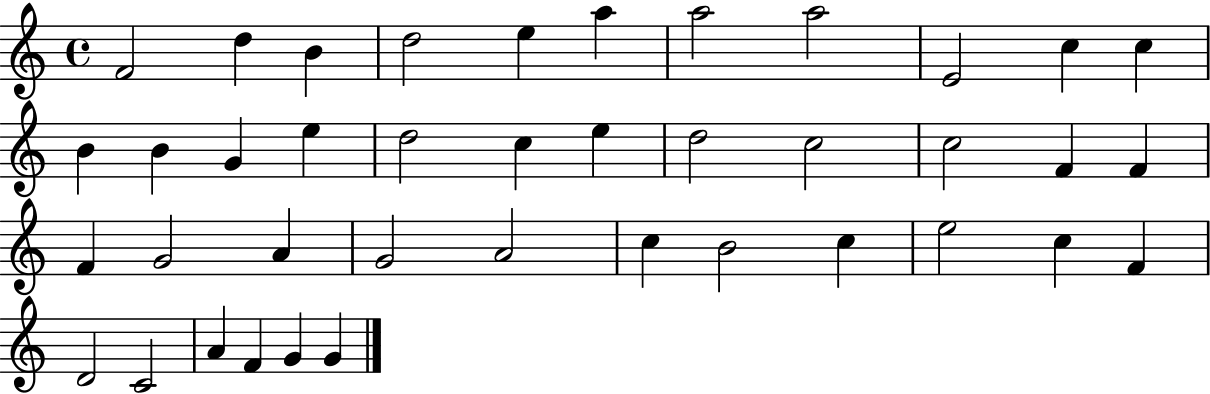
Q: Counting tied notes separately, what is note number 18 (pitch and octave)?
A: E5